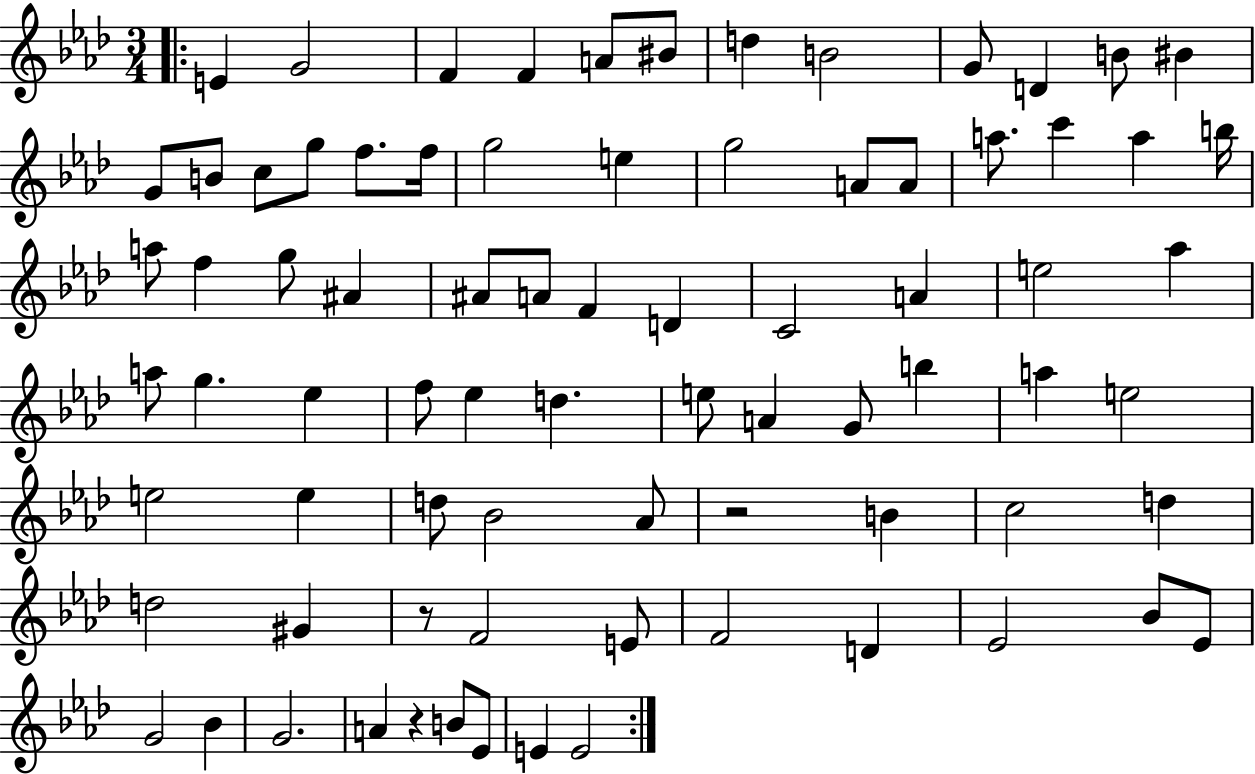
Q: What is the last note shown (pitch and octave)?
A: E4